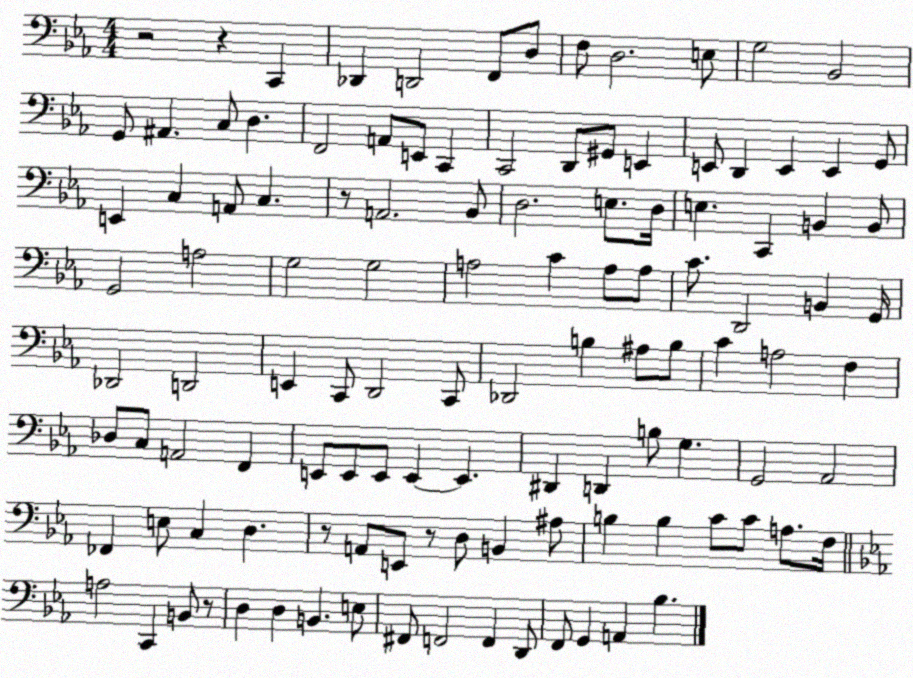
X:1
T:
M:4/4
L:1/8
K:Eb clef=bass
z4 z2 C,,2 | _D,,2 =D,,4 F,, =D, | F, D,6 =E, | G,4 B,,4 |
G,, ^A,,3 C, D,3 | F,,4 =A,, =E,, C,,2 | C,,4 D,, ^G,, =E,,2 | =E,, D,,2 =E,,2 =E,,2 G,, |
=E,,2 C,2 =A,, C,3 | z =A,,6 B,, | D,6 =E,3/2 D,/2 | =E,3 C,,2 =B,,2 =B,, |
G,,4 =A,4 | G,4 G,4 | =A,4 C2 =A, =A, | C3/2 D,,4 =B,,2 G,,/2 |
_D,,4 =D,,4 | =E,,2 C,, D,,4 C,, | _D,,4 =B,2 ^A, =B, | C2 =A,4 F,2 |
_D, C, =A,,4 F,,2 | =E,, =E,, =E,, =E,,2- =E,,3 | ^D,,2 =D,,2 =B, G,3 | G,,4 A,,4 |
_F,,2 =E, C,2 D,3 | z =A,, =E,, z D, =B,,2 ^A, | =B,2 =B,2 C C =A,3/2 F,/2 ||
K:Cm clef=bass
=A,4 C,,2 =B,, z | D,2 D,2 =B,,3 =E, | ^F,, =F,,4 =F,,2 D,, | F,, G,,2 =A,,2 B,3 |]